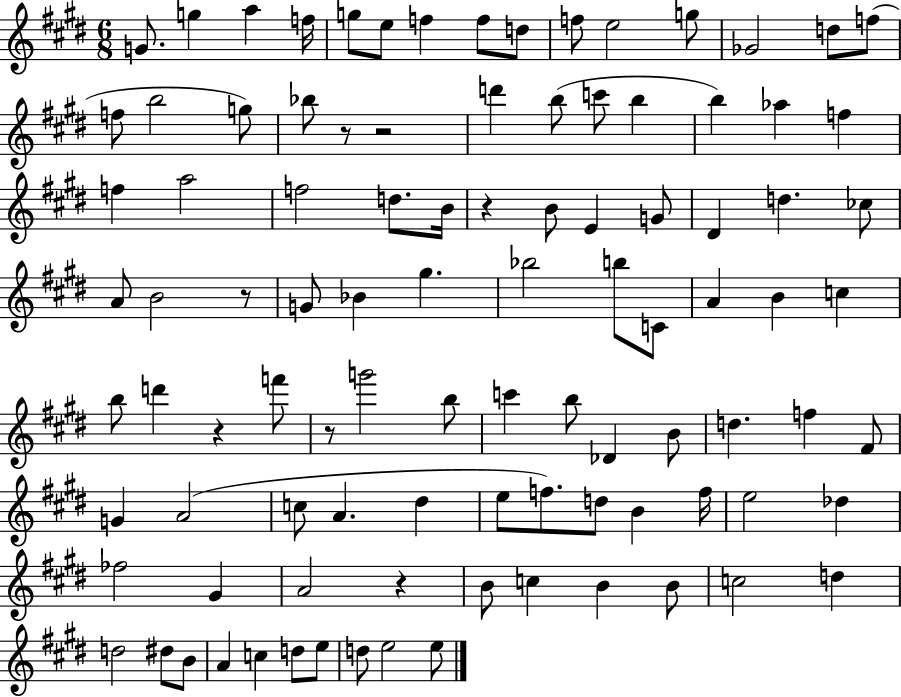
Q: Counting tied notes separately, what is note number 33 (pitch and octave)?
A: E4